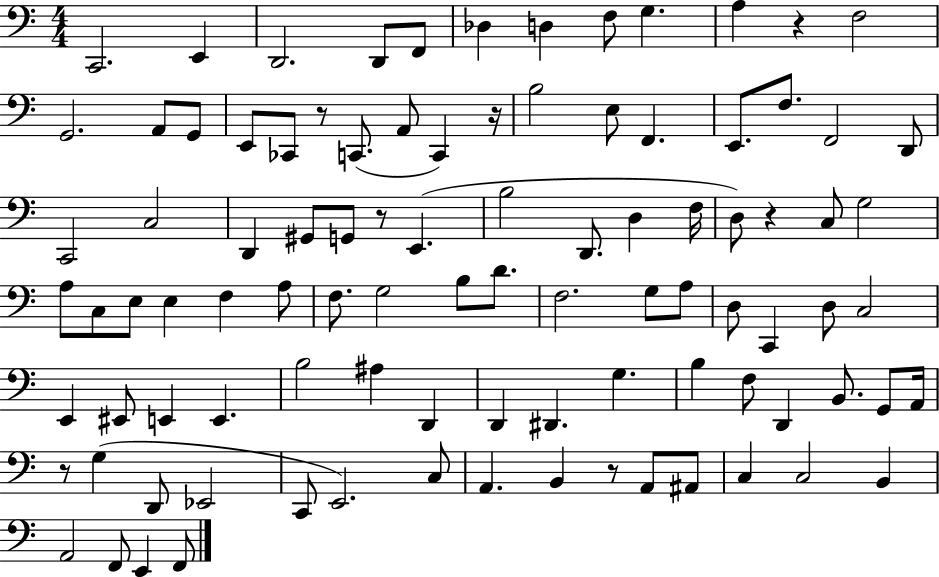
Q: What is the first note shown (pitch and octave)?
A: C2